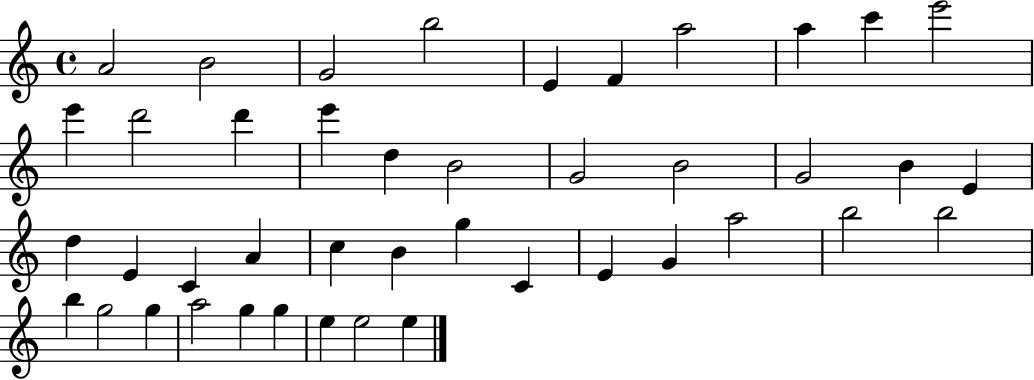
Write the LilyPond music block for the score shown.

{
  \clef treble
  \time 4/4
  \defaultTimeSignature
  \key c \major
  a'2 b'2 | g'2 b''2 | e'4 f'4 a''2 | a''4 c'''4 e'''2 | \break e'''4 d'''2 d'''4 | e'''4 d''4 b'2 | g'2 b'2 | g'2 b'4 e'4 | \break d''4 e'4 c'4 a'4 | c''4 b'4 g''4 c'4 | e'4 g'4 a''2 | b''2 b''2 | \break b''4 g''2 g''4 | a''2 g''4 g''4 | e''4 e''2 e''4 | \bar "|."
}